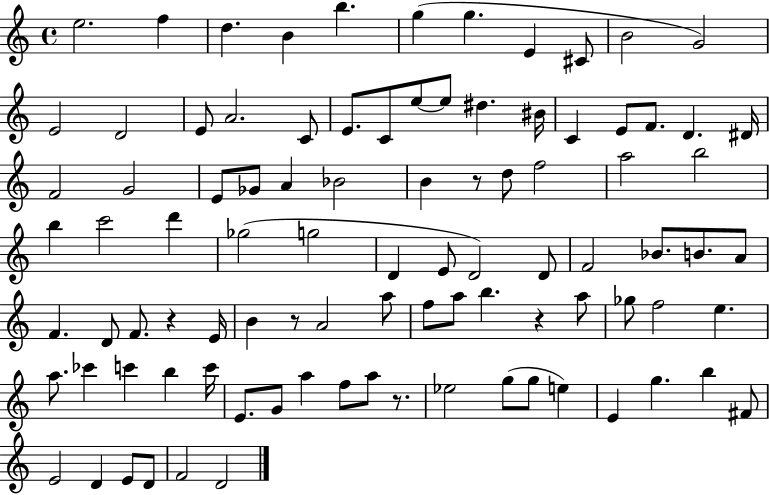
E5/h. F5/q D5/q. B4/q B5/q. G5/q G5/q. E4/q C#4/e B4/h G4/h E4/h D4/h E4/e A4/h. C4/e E4/e. C4/e E5/e E5/e D#5/q. B#4/s C4/q E4/e F4/e. D4/q. D#4/s F4/h G4/h E4/e Gb4/e A4/q Bb4/h B4/q R/e D5/e F5/h A5/h B5/h B5/q C6/h D6/q Gb5/h G5/h D4/q E4/e D4/h D4/e F4/h Bb4/e. B4/e. A4/e F4/q. D4/e F4/e. R/q E4/s B4/q R/e A4/h A5/e F5/e A5/e B5/q. R/q A5/e Gb5/e F5/h E5/q. A5/e. Cb6/q C6/q B5/q C6/s E4/e. G4/e A5/q F5/e A5/e R/e. Eb5/h G5/e G5/e E5/q E4/q G5/q. B5/q F#4/e E4/h D4/q E4/e D4/e F4/h D4/h